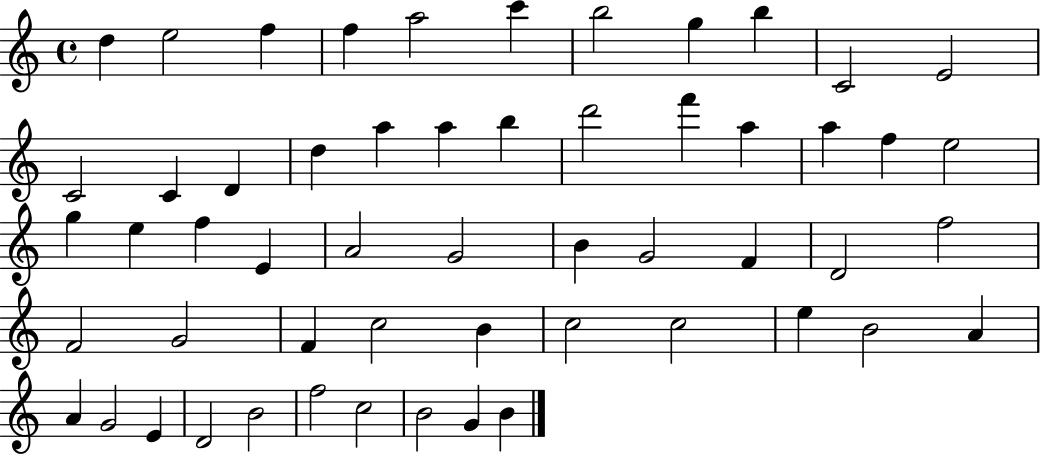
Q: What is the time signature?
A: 4/4